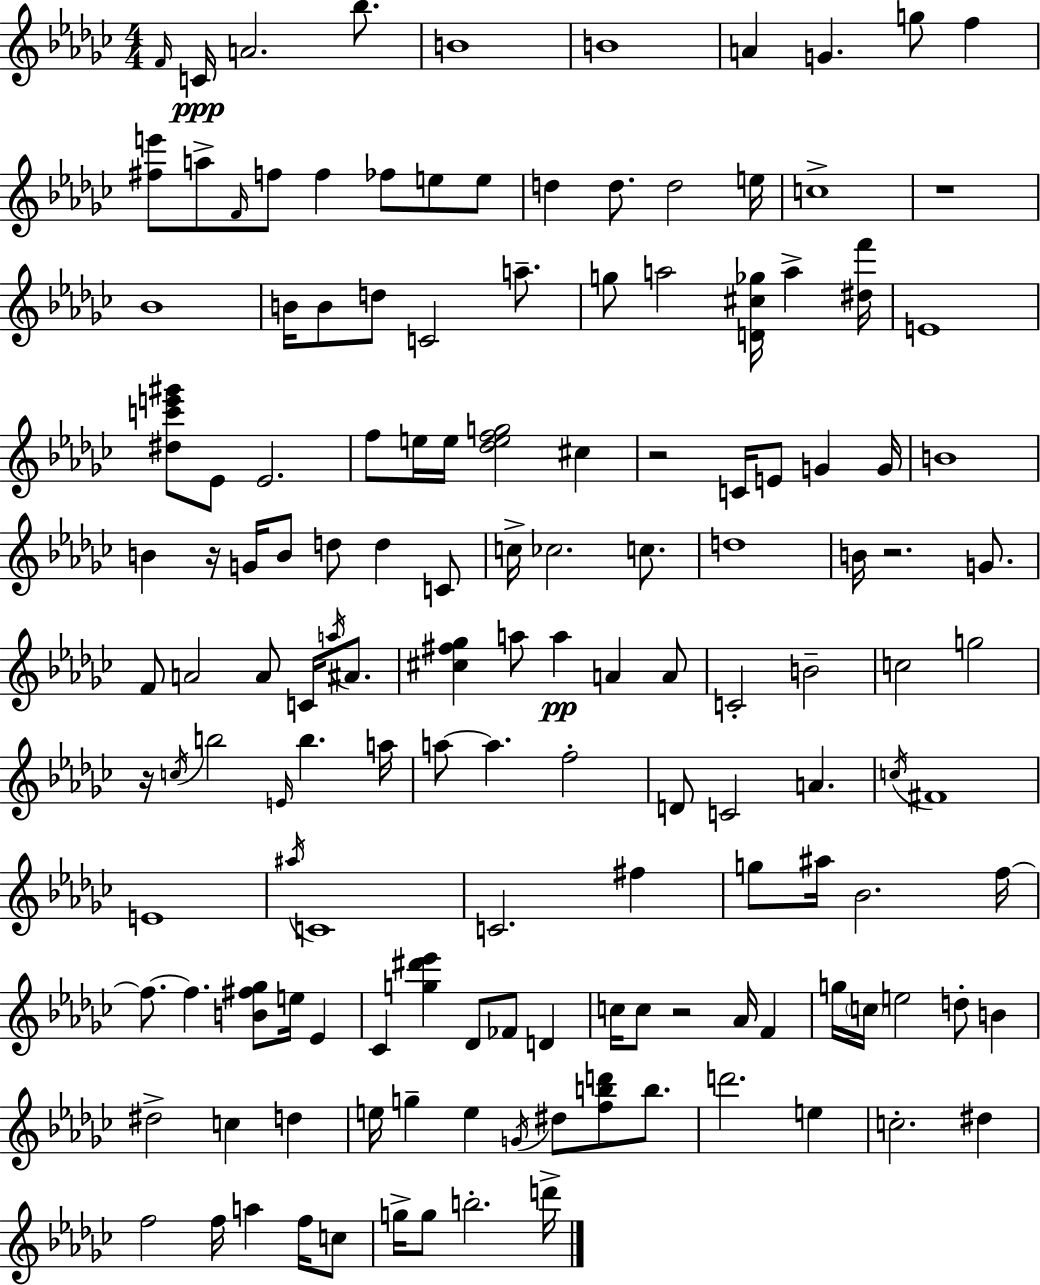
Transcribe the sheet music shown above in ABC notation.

X:1
T:
M:4/4
L:1/8
K:Ebm
{F/2} !ppp!=C/2 =A6 b3/2 | =B8 | =B8 | =A2 =G3 =g f2 |
[^f=e'] !accent!=a {=F/2} =f =f2 _f =e =e | =d2 =d3/2 =d4 =e/2 | !accent!=c8 | z8 |
B8 | =B/2 =B =d =C4 !tenuto!=a3/2 | =g =a4 [=D^c_g]/2 !accent!=a2 [^df']/2 | =E8 |
[^d=c'=e'^g'] _E _E6 | f =e/2 =e/2 [d=ef=g]4 ^c2 | z4 =C/2 =E =G2 =G/2 | =B8 |
=B2 z/2 =G/2 =B =d =d2 =C | !accent!=c/2 _c6 =c3/2 | =d8 | =B/2 z6 =G3/2 |
F =A4 =A =C/2 {/=a/2} ^A3/2 | [^c^fg]2 =a !pp!=a2 =A2 =A | .=C4 !tenuto!=B4 | =c4 =g4 |
z/2 {/=c/2} =b4 {=E/2} =b3 =a/2 | =a- =a3 .f4 | =D =C4 =A3 | {/=c/2} ^F8 |
=E8 | {/^a/2} =C8 | =C6 ^f2 | =g ^a/2 B6 f/2- |
f3/2- f3 [=B^fg] =e/2 _E2 | C2 [=g^d'e']2 _D _F =D2 | =c/2 =c z4 A/2 F2 | =g/2 =c/2 =e4 .=d =B2 |
!accent!^d4 =c2 =d2 | =e/2 !tenuto!=g2 =e2 {/=G/2} ^d [f=b=d'] =b3/2 | =d'6 =e2 | .=c6 ^d2 |
f4 f/2 =a2 f/2 =c | !accent!=g/2 =g .=b6 !accent!=d'/2 |]